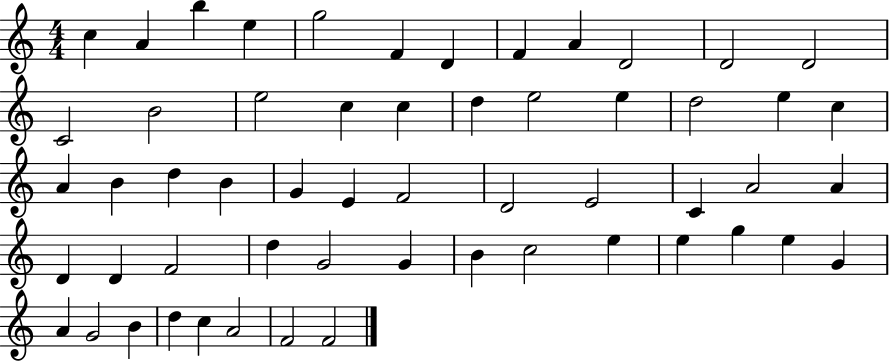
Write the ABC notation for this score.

X:1
T:
M:4/4
L:1/8
K:C
c2 A2 b2 e2 | g4 F2 D2 | F2 A2 D4 | D4 D4 |
C4 B4 | e4 c2 c2 | d2 e4 e2 | d4 e2 c2 |
A2 B2 d2 B2 | G2 E2 F4 | D4 E4 | C2 A4 A2 |
D2 D2 F4 | d2 G4 G2 | B2 c4 e2 | e2 g2 e2 G2 |
A2 G4 B2 | d2 c2 A4 | F4 F4 |]